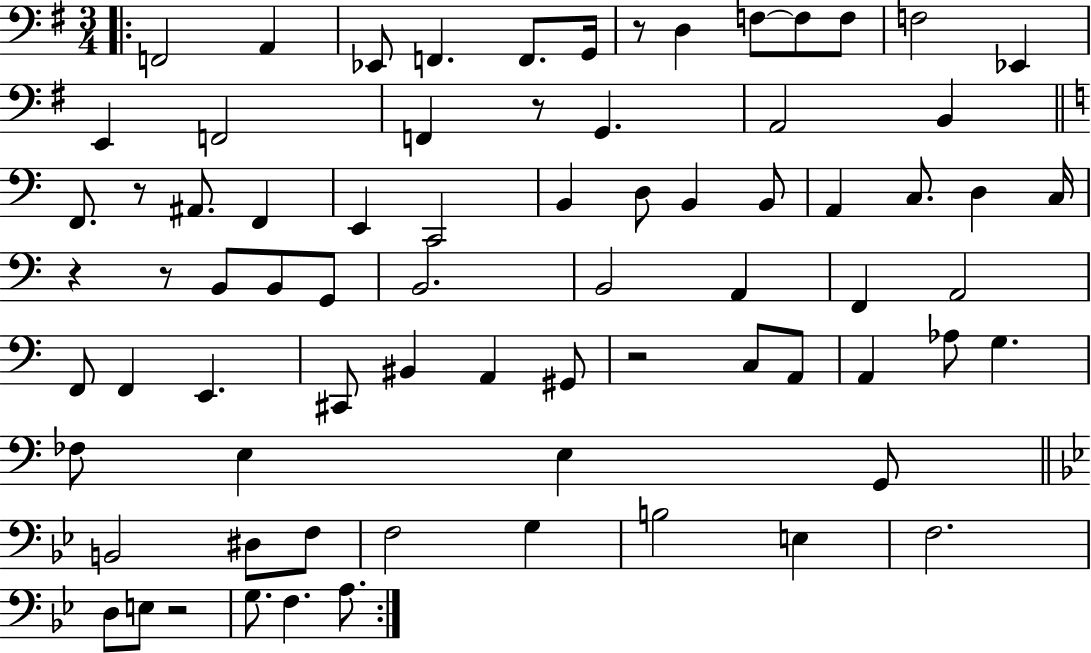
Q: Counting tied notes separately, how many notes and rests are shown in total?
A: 75